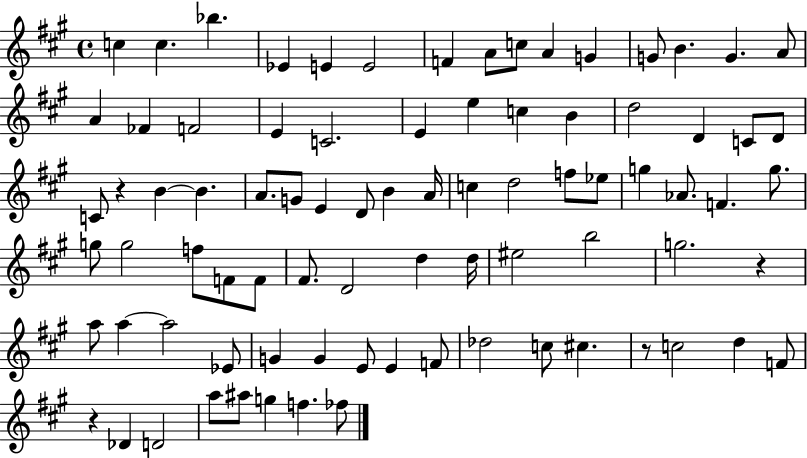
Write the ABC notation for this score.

X:1
T:
M:C
L:1/8
K:A
=c2 =c3 _b3 | _E2 =E2 =E4 | =F2 A =c A2 =G2 | =G B3 =G3 A |
A2 _F2 =F4 | E2 =C6 | E2 e2 =c2 B2 | d4 D2 =C D |
=C z2 B2- B3 | A3/2 =G E2 D B2 A/2 | =c2 d4 =f _e | =g2 _A3/2 =F3 =g3/2 |
=g =g4 =f =F =F | F3/2 D4 d2 d/2 | ^e4 b4 | =g6 z2 |
a a2- a4 _E | =G2 =G2 E E2 =F | _d4 =c ^c3 | z =c4 d2 =F |
z2 _D2 =D4 | a ^a =g2 =f3 _f |]